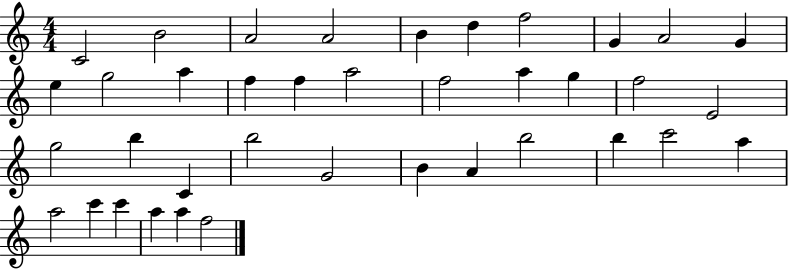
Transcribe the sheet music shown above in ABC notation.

X:1
T:
M:4/4
L:1/8
K:C
C4 B4 | A4 A4 | B2 d2 f4 | G2 A4 G2 |
e2 g4 a2 | f2 f2 a4 | f4 a2 g2 | f4 E4 |
g4 b2 C2 | b4 G4 | B2 A2 b4 | b2 c'4 a2 |
a4 c'2 c'2 | a2 a2 f4 |]